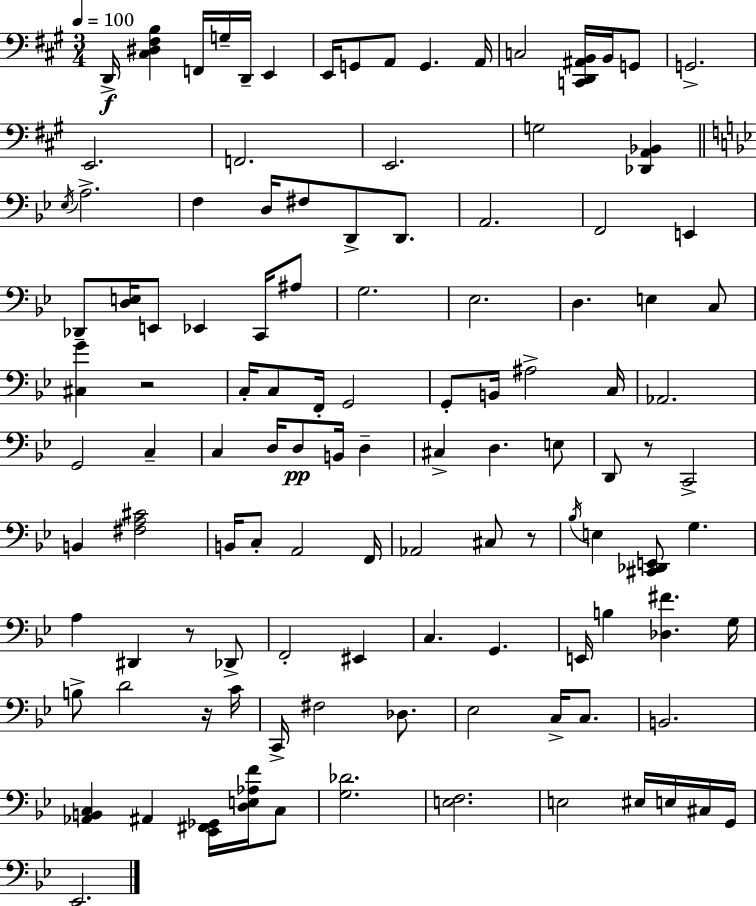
D2/s [C#3,D#3,F#3,B3]/q F2/s G3/s D2/s E2/q E2/s G2/e A2/e G2/q. A2/s C3/h [C2,D2,A#2,B2]/s B2/s G2/e G2/h. E2/h. F2/h. E2/h. G3/h [Db2,A2,Bb2]/q {Eb3/s} A3/h. F3/q D3/s F#3/e D2/e D2/e. A2/h. F2/h E2/q Db2/e [D3,E3]/s E2/e Eb2/q C2/s A#3/e G3/h. Eb3/h. D3/q. E3/q C3/e [C#3,G4]/q R/h C3/s C3/e F2/s G2/h G2/e B2/s A#3/h C3/s Ab2/h. G2/h C3/q C3/q D3/s D3/e B2/s D3/q C#3/q D3/q. E3/e D2/e R/e C2/h B2/q [F#3,A3,C#4]/h B2/s C3/e A2/h F2/s Ab2/h C#3/e R/e {Bb3/s} E3/q [C#2,Db2,E2]/e G3/q. A3/q D#2/q R/e Db2/e F2/h E#2/q C3/q. G2/q. E2/s B3/q [Db3,F#4]/q. G3/s B3/e D4/h R/s C4/s C2/s F#3/h Db3/e. Eb3/h C3/s C3/e. B2/h. [Ab2,B2,C3]/q A#2/q [Eb2,F#2,Gb2]/s [D3,E3,Ab3,F4]/s C3/e [G3,Db4]/h. [E3,F3]/h. E3/h E#3/s E3/s C#3/s G2/s Eb2/h.